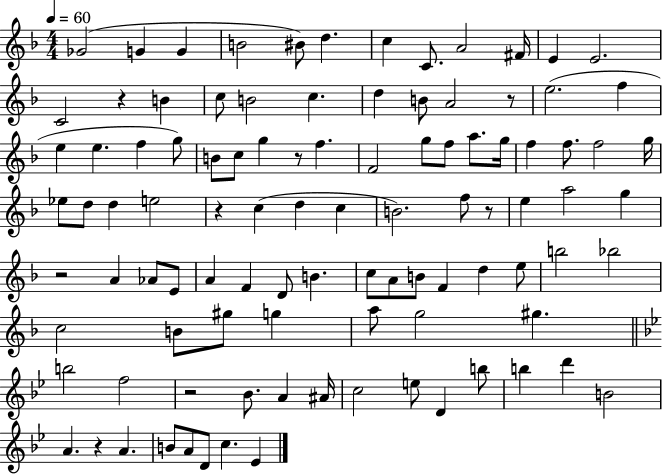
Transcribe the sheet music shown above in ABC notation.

X:1
T:
M:4/4
L:1/8
Q:1/4=60
K:F
(_G4 =G2 =G2 | =B4 ^B) d3 | c2 C3/2 A4 ^F/2 | E2 E6 |
C4 z2 =B2 | c =B4 c3 | d2 =B A4 z | (e6 f2 |
e2 e3 f2 g) | =B c g2 z f3 | F4 g f a3/2 g/2 | f2 f3/2 f4 g/2 |
_e d d2 =e4 | z2 (c2 d2 c2 | =B6) f z | e2 a4 g2 |
z4 A2 _A E | A2 F2 D =B3 | c A =B F2 d2 e | =b4 _b4 |
c4 =B ^g =g2 | a g4 ^g3 ||
K:Bb
=b4 f4 | z4 B3/2 A2 ^A/2 | c4 =e D2 =b | =b2 d'2 =B4 |
A3 z2 A3 | =B A D c3 E2 |]